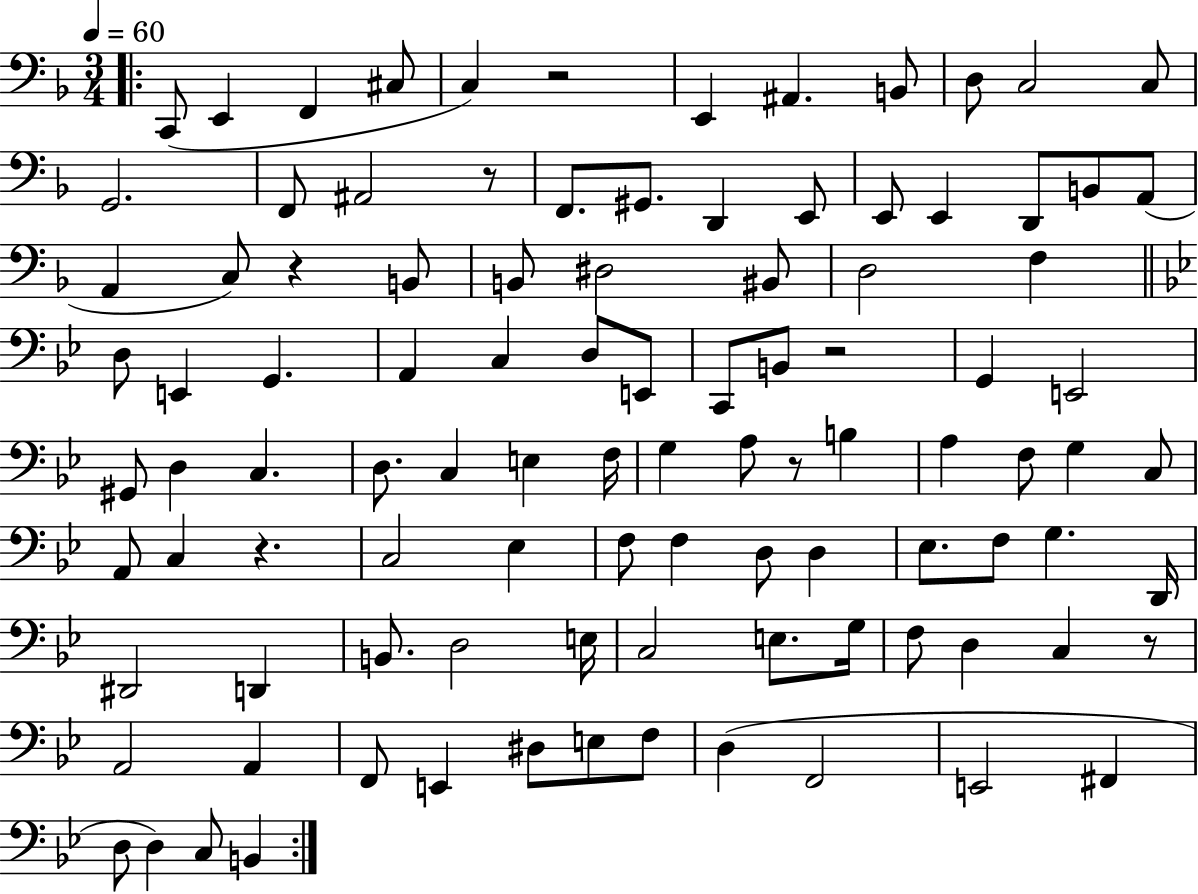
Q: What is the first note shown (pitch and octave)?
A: C2